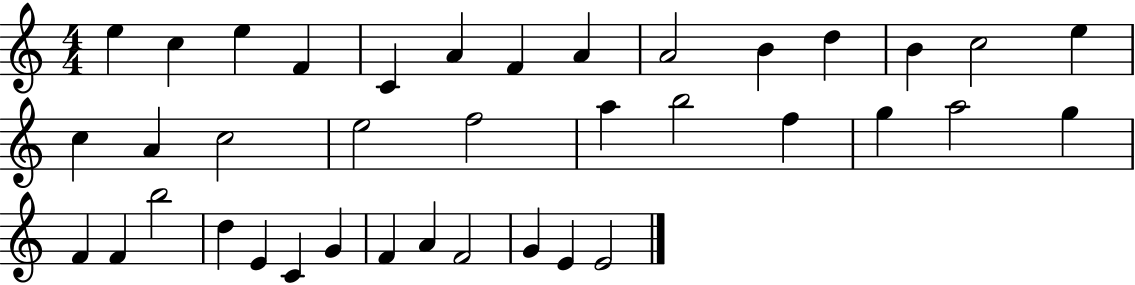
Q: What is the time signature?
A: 4/4